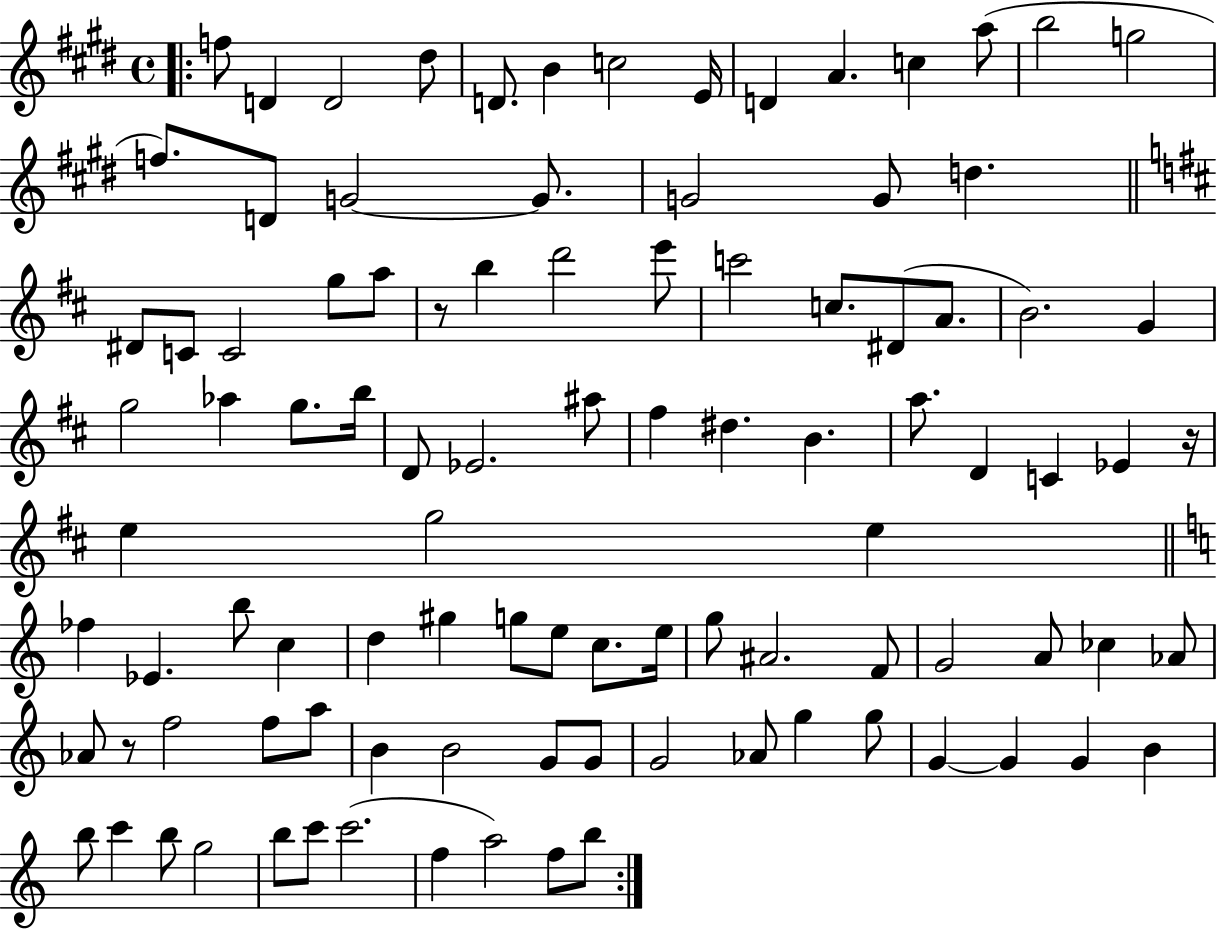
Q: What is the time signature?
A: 4/4